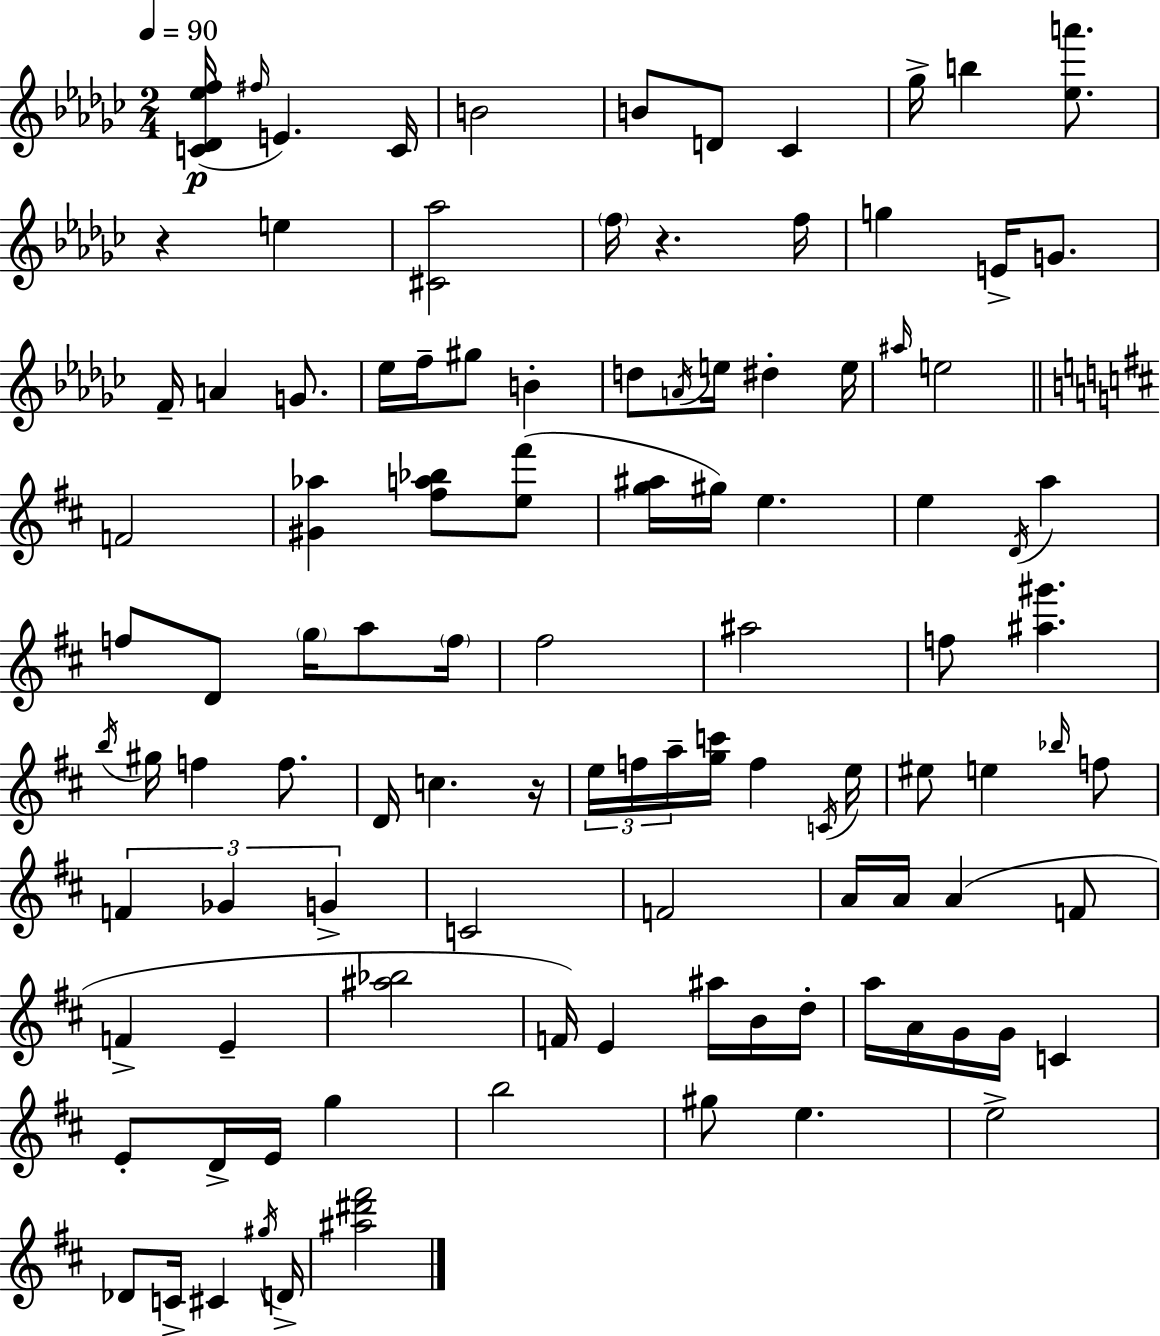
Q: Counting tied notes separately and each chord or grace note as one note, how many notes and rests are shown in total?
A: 107